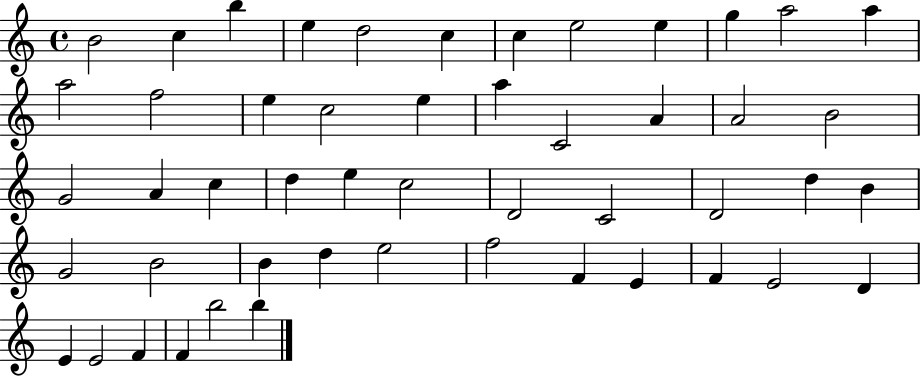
X:1
T:
M:C
L:1/8
K:C
B4 c2 b2 | e2 d4 c2 | c2 e4 e2 | g2 a4 a2 |
a4 f4 | e2 c4 e2 | a2 C4 A2 | A4 B4 |
G4 A2 c2 | d2 e2 c4 | D4 C4 | D4 d2 B2 |
G4 B4 | B2 d2 e4 | f4 F2 E2 | F2 E4 D2 |
E2 E4 F2 | F2 b4 b2 |]